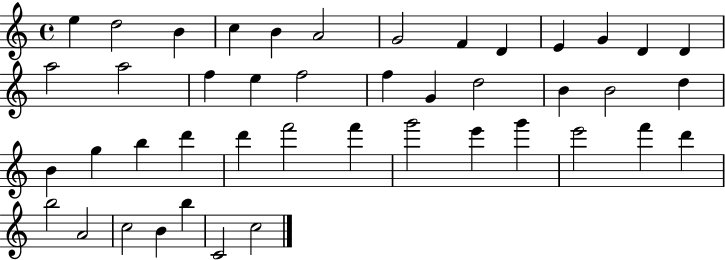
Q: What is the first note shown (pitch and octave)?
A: E5